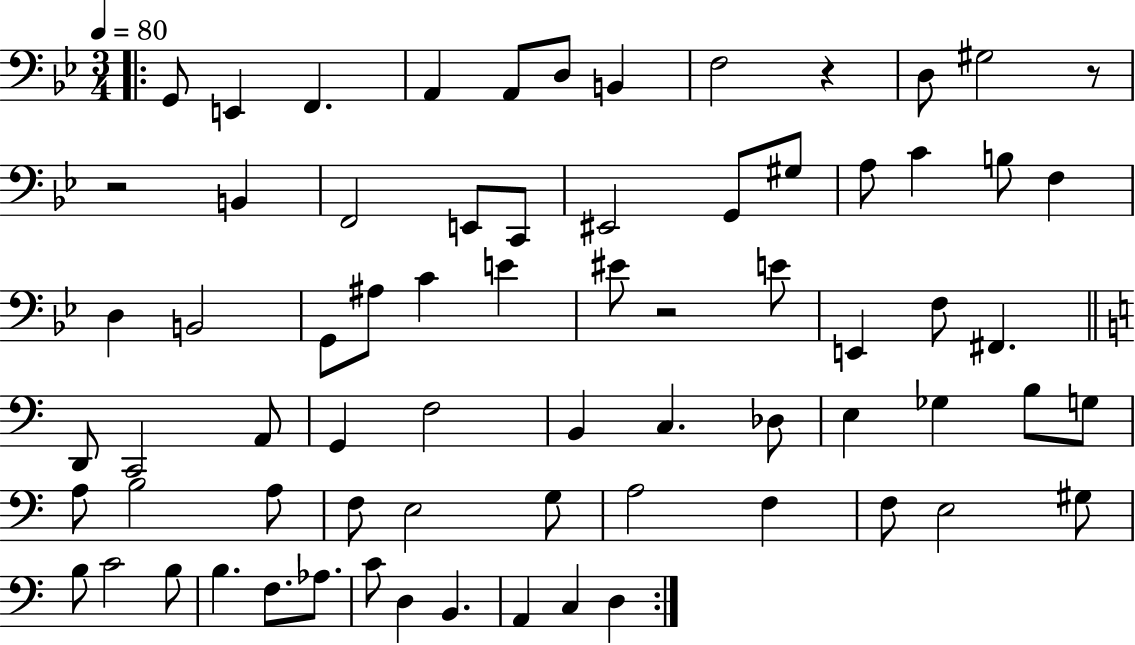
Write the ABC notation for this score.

X:1
T:
M:3/4
L:1/8
Q:1/4=80
K:Bb clef=bass
|: G,, =E,,2 F,,3 | A,,2 A,, D, =B,,2 | F,4 z2 | D, ^G,4 z |
z4 =B,,2 | F,,4 =E,, C,, | ^E,,4 G,, ^G, | A, C2 =B, F,2 |
D,2 =B,,4 | G,, ^A, C2 =E2 | ^E z4 =E | =E,,2 F, ^F,,3 ||
K:C clef=bass
D,, C,,4 A,, | G,,2 F,4 | B,,2 C,3 _D, | E,2 _G,2 B, =G, |
A, B,4 A, | F, E,4 G, | A,4 F,2 | F, E,4 ^G, |
B, C4 B, | B,3 F,3/2 _A,3/2 | C D,2 B,,3 | A,,2 C,2 D,2 :|